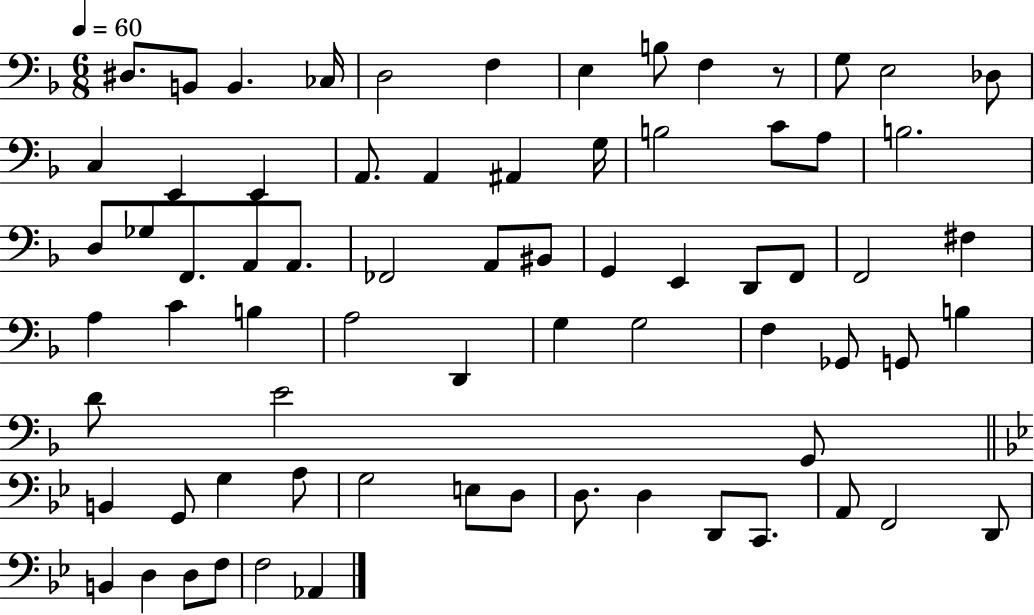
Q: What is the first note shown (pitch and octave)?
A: D#3